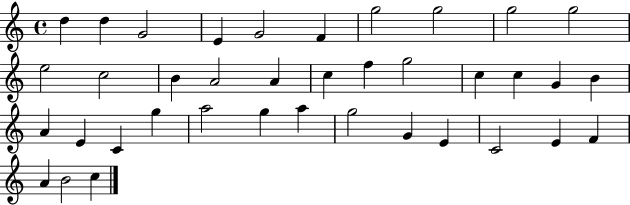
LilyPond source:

{
  \clef treble
  \time 4/4
  \defaultTimeSignature
  \key c \major
  d''4 d''4 g'2 | e'4 g'2 f'4 | g''2 g''2 | g''2 g''2 | \break e''2 c''2 | b'4 a'2 a'4 | c''4 f''4 g''2 | c''4 c''4 g'4 b'4 | \break a'4 e'4 c'4 g''4 | a''2 g''4 a''4 | g''2 g'4 e'4 | c'2 e'4 f'4 | \break a'4 b'2 c''4 | \bar "|."
}